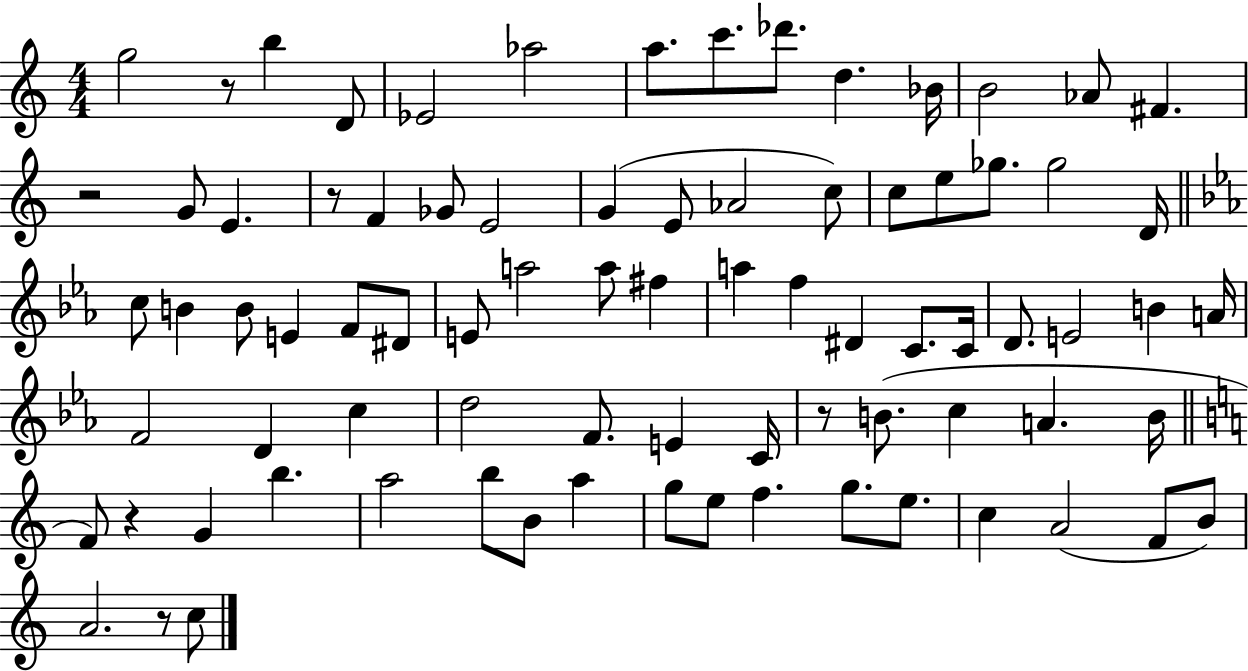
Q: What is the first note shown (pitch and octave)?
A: G5